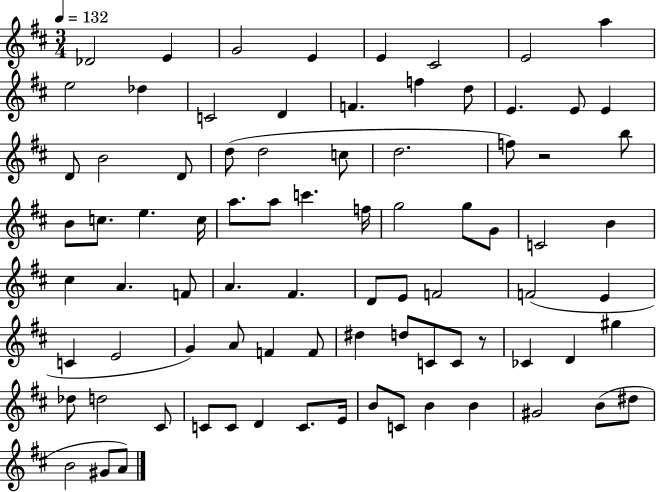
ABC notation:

X:1
T:
M:3/4
L:1/8
Q:1/4=132
K:D
_D4 E2 | G4 E2 | E2 C4 | E4 a2 |
e4 _d2 | =C4 D2 | =F3 =f2 d | E3 E E2 |
D B4 D | (d d4 =c | d6 | =f) z4 b |
B =c3/2 e3 =c/2 | a3/2 a =c'3 =f/2 | g4 g G | =C4 B2 |
c2 A3 =F | A3 F3 | D E =F4 | (=F4 E2 |
=C2 E4 | G2) A =F2 =F | ^d2 =d =C =C z | _C2 D2 ^g2 |
_d =d4 C | =C =C D2 =C3/2 E/2 | B =C B2 B2 | ^G4 (B ^d |
B4 ^G A) |]